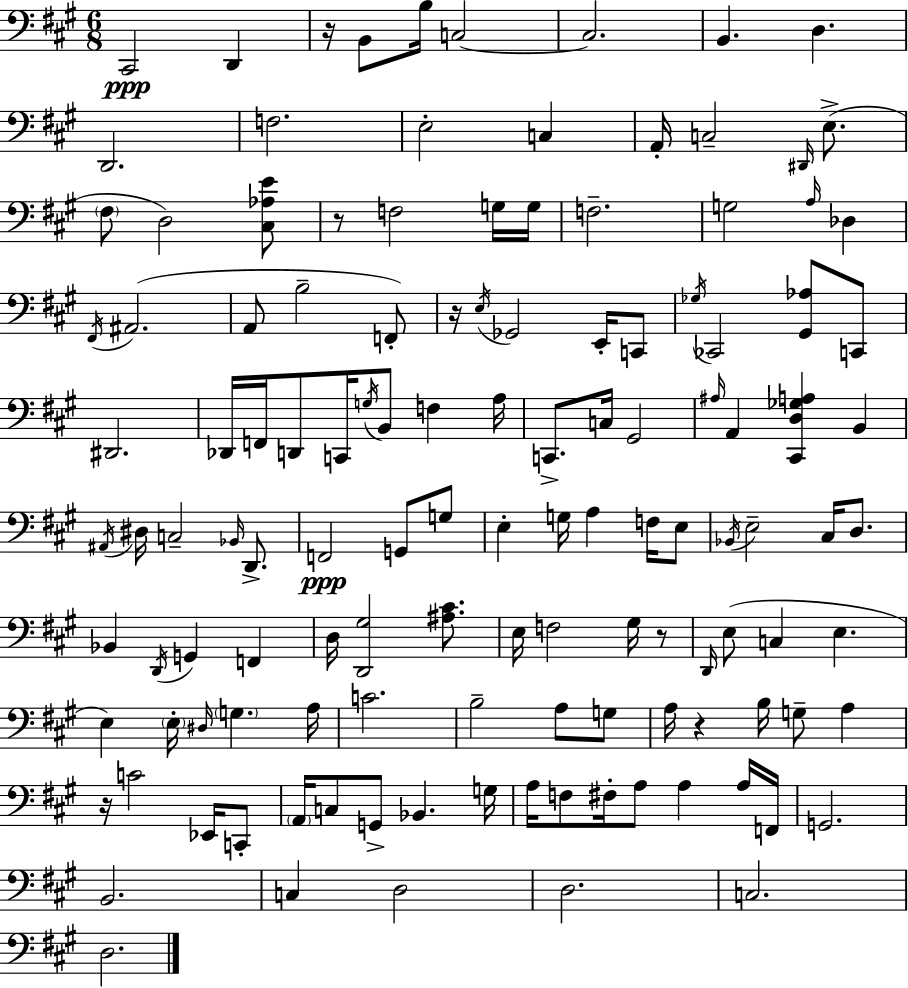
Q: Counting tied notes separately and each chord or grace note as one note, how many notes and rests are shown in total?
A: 127